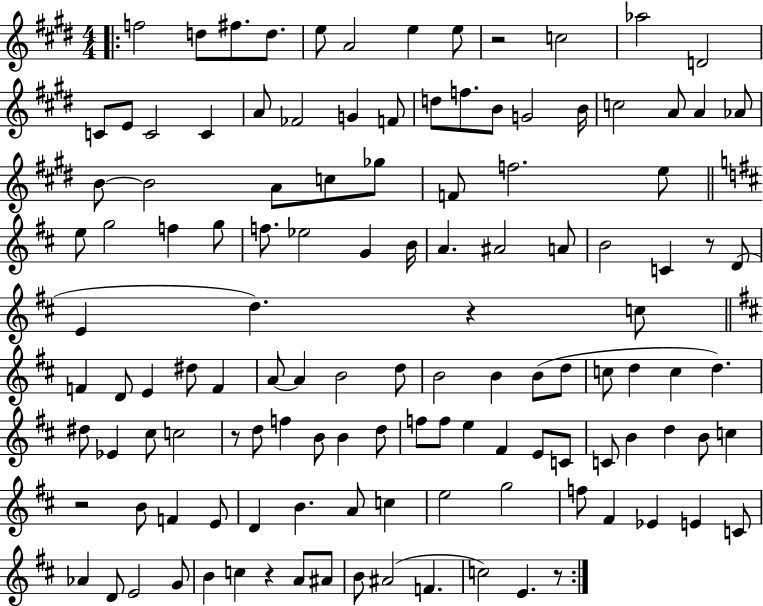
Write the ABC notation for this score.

X:1
T:
M:4/4
L:1/8
K:E
|: =f4 =d ^f3/2 =d3/2 | e A4 e2 e | z4 =c4 | _a4 =D4 |
=C E =C4 =C2 | A _F4 =G2 =F | =d =f3/2 B =G4 B/2 | =c4 A A2 _A |
B- B4 A =c _g | =F =f6 e ||
K:D
e g4 =f2 g | =f3/2 _e4 G2 B/2 | A3 ^A4 =A | B4 =C2 z (D |
E2 d3) z2 =c ||
K:D
=F2 D E2 ^d =F2 | A- A2 B4 d | B4 B2 (B d | =c d2 =c2 d3) |
^d _E2 c =c4 | z d =f2 B B2 d | =f =f e2 ^F2 E =C | =C B2 d2 B =c2 |
z4 B =F2 E | D2 B3 A =c2 | e4 g4 | =f ^F2 _E2 =E2 =C |
_A2 D E4 G | B2 =c2 z2 A ^A | B (^A4 =F3 | =c4) E3 z :|